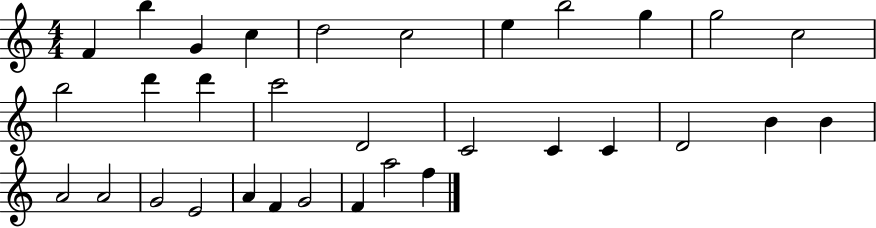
F4/q B5/q G4/q C5/q D5/h C5/h E5/q B5/h G5/q G5/h C5/h B5/h D6/q D6/q C6/h D4/h C4/h C4/q C4/q D4/h B4/q B4/q A4/h A4/h G4/h E4/h A4/q F4/q G4/h F4/q A5/h F5/q